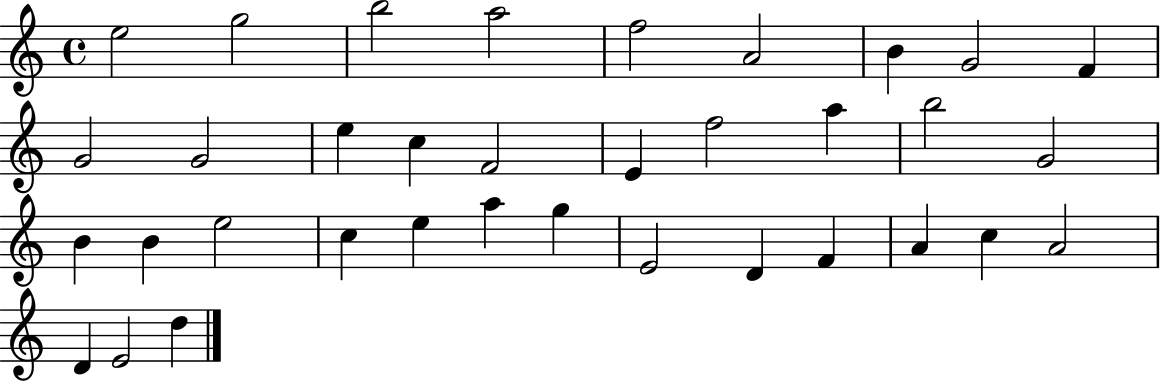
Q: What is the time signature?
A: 4/4